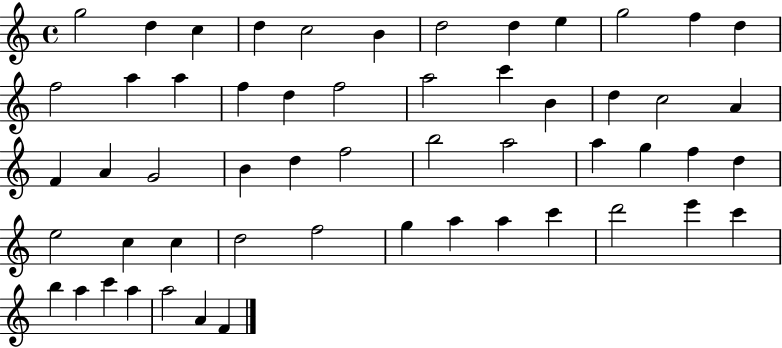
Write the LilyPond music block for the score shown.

{
  \clef treble
  \time 4/4
  \defaultTimeSignature
  \key c \major
  g''2 d''4 c''4 | d''4 c''2 b'4 | d''2 d''4 e''4 | g''2 f''4 d''4 | \break f''2 a''4 a''4 | f''4 d''4 f''2 | a''2 c'''4 b'4 | d''4 c''2 a'4 | \break f'4 a'4 g'2 | b'4 d''4 f''2 | b''2 a''2 | a''4 g''4 f''4 d''4 | \break e''2 c''4 c''4 | d''2 f''2 | g''4 a''4 a''4 c'''4 | d'''2 e'''4 c'''4 | \break b''4 a''4 c'''4 a''4 | a''2 a'4 f'4 | \bar "|."
}